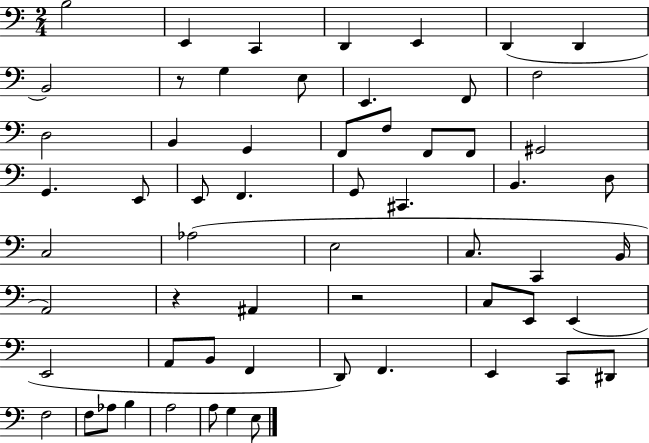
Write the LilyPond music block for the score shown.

{
  \clef bass
  \numericTimeSignature
  \time 2/4
  \key c \major
  b2 | e,4 c,4 | d,4 e,4 | d,4( d,4 | \break b,2) | r8 g4 e8 | e,4. f,8 | f2 | \break d2 | b,4 g,4 | f,8 f8 f,8 f,8 | gis,2 | \break g,4. e,8 | e,8 f,4. | g,8 cis,4. | b,4. d8 | \break c2 | aes2( | e2 | c8. c,4 b,16 | \break a,2) | r4 ais,4 | r2 | c8 e,8 e,4( | \break e,2 | a,8 b,8 f,4 | d,8) f,4. | e,4 c,8 dis,8 | \break f2 | f8 aes8 b4 | a2 | a8 g4 e8 | \break \bar "|."
}